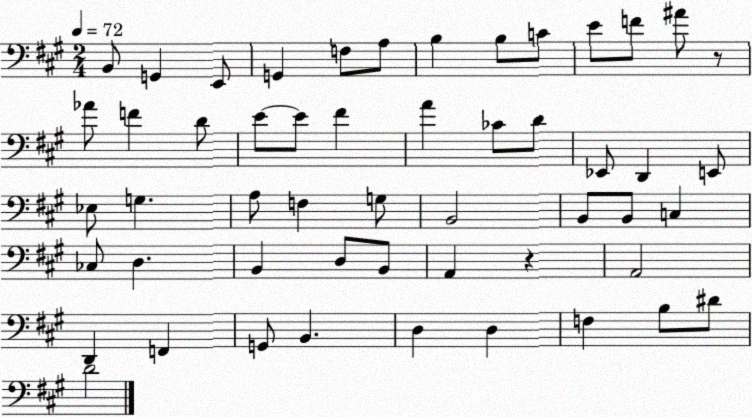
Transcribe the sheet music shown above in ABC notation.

X:1
T:
M:2/4
L:1/8
Q:1/4=72
K:A clef=bass
B,, =G,,2 E,, | =G,,2 =F, A, | B,2 B, =C | E =F ^A z |
_A =F2 D | E- E F2 | A2 _C D | _E,, D,,2 =E,, |
_E, =G,3 | A, =F,2 =G, | B,,4 | B,, B,, =C,2 |
_C, D,3 | B,,2 D, B,, | A,,2 z2 | A,,4 |
D,,2 =F,,2 | =G,, B,,3 | D,2 D,2 | =F,2 B, ^D |
D4 |]